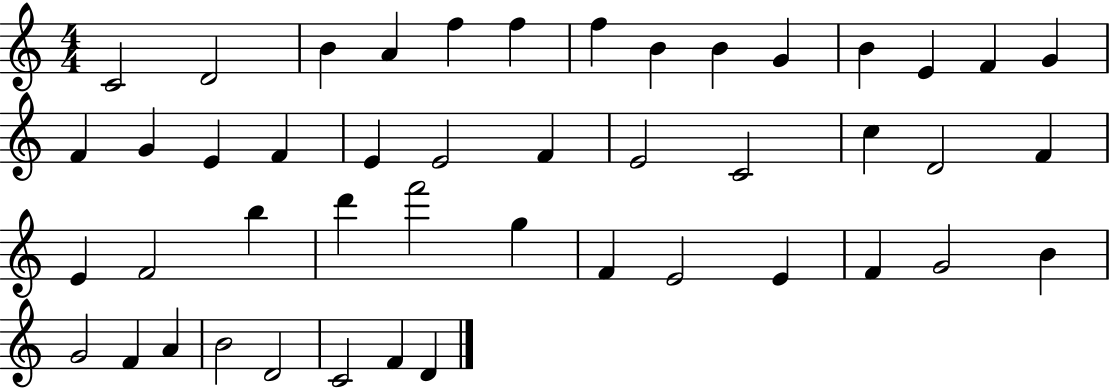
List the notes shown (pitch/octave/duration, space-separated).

C4/h D4/h B4/q A4/q F5/q F5/q F5/q B4/q B4/q G4/q B4/q E4/q F4/q G4/q F4/q G4/q E4/q F4/q E4/q E4/h F4/q E4/h C4/h C5/q D4/h F4/q E4/q F4/h B5/q D6/q F6/h G5/q F4/q E4/h E4/q F4/q G4/h B4/q G4/h F4/q A4/q B4/h D4/h C4/h F4/q D4/q